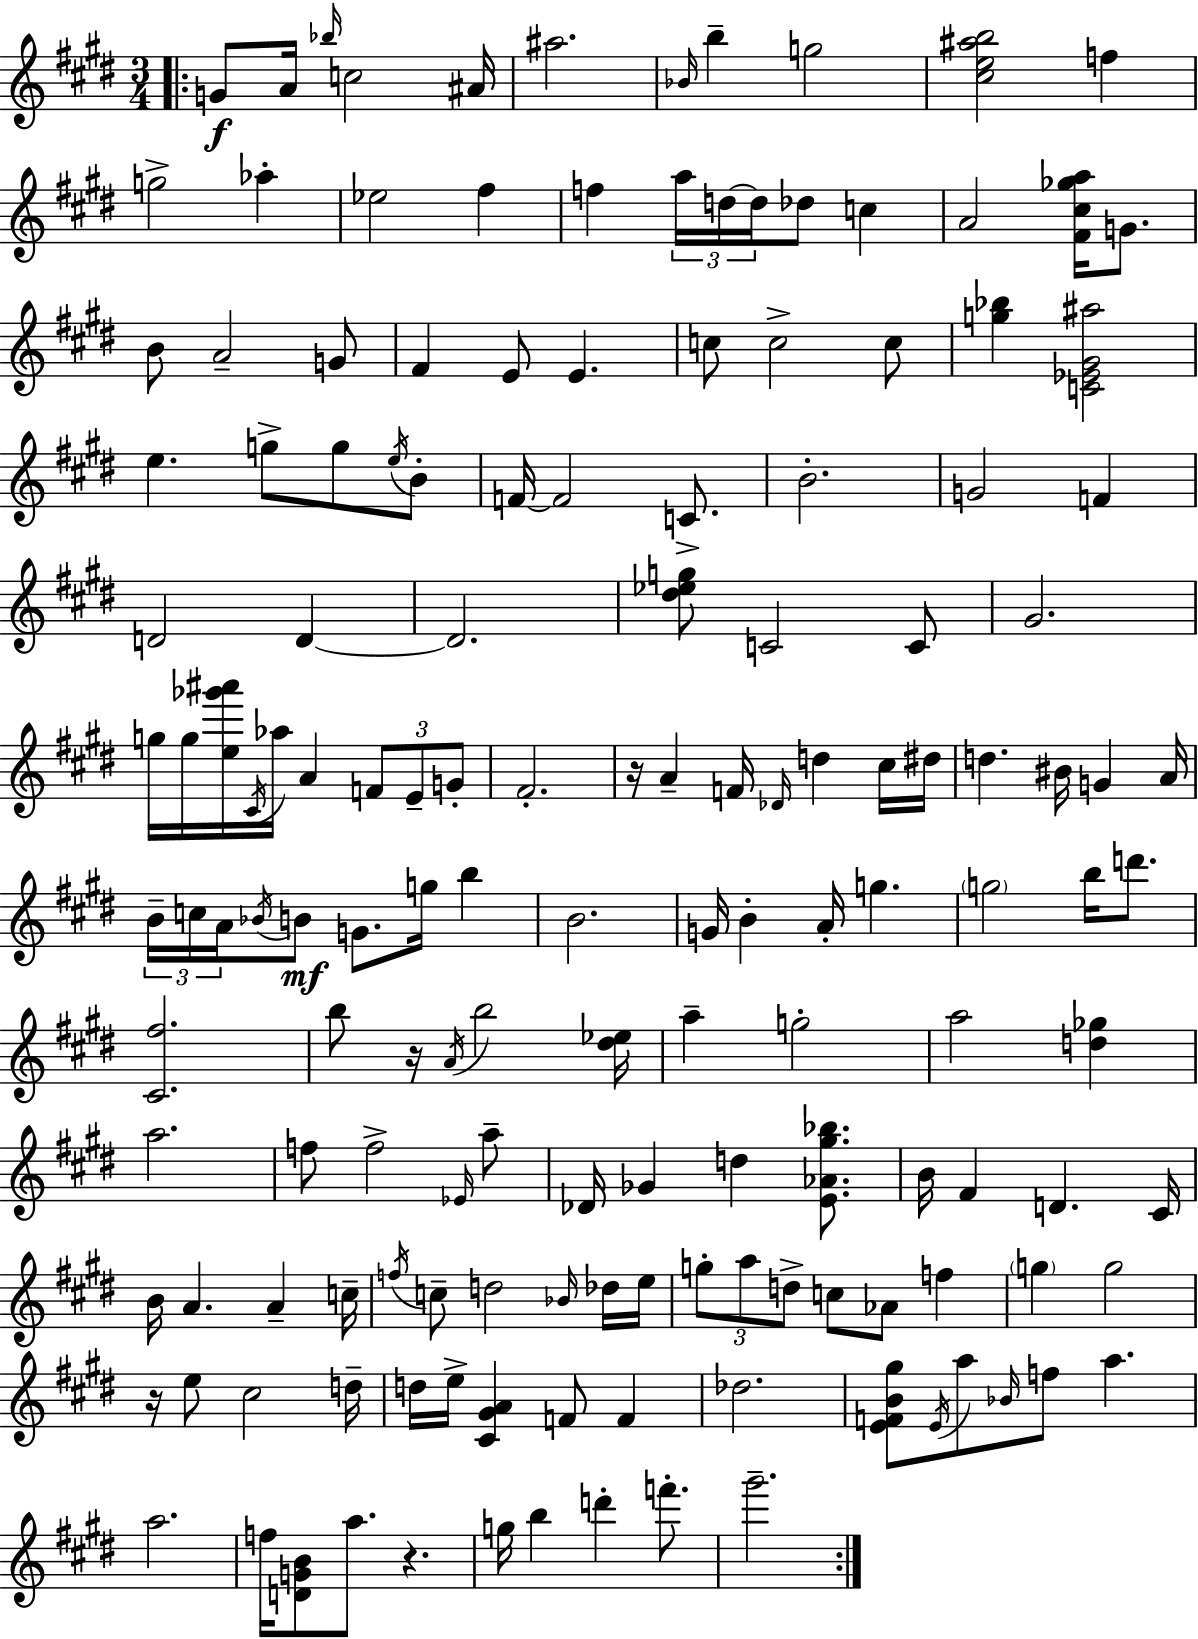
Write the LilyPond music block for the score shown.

{
  \clef treble
  \numericTimeSignature
  \time 3/4
  \key e \major
  \repeat volta 2 { \bar ".|:" g'8\f a'16 \grace { bes''16 } c''2 ais'16 | ais''2. | \grace { bes'16 } b''4-- g''2 | <cis'' e'' ais'' b''>2 f''4 | \break g''2-> aes''4-. | ees''2 fis''4 | f''4 \tuplet 3/2 { a''16 d''16~ d''16 } des''8 c''4 | a'2 <fis' cis'' ges'' a''>16 g'8. | \break b'8 a'2-- g'8 | fis'4 e'8 e'4. | c''8 c''2-> c''8 | <g'' bes''>4 <c' ees' gis' ais''>2 | \break e''4. g''8-> g''8 \acciaccatura { e''16 } b'8-. | f'16~ f'2 c'8.-> | b'2.-. | g'2 f'4 | \break d'2 d'4~ | d'2. | <dis'' ees'' g''>8 c'2 c'8 | gis'2. | \break g''16 g''16 <e'' ges''' ais'''>16 \acciaccatura { cis'16 } aes''16 a'4 \tuplet 3/2 { f'8 e'8-- g'8-. } | fis'2.-. | r16 a'4-- f'16 \grace { des'16 } d''4 cis''16 dis''16 | d''4. bis'16 g'4 a'16 | \break \tuplet 3/2 { b'16-- c''16 a'16 } \acciaccatura { bes'16 } b'8\mf g'8. g''16 b''4 | b'2. | g'16 b'4-. a'16-. g''4. | \parenthesize g''2 b''16 d'''8. | \break <cis' fis''>2. | b''8 r16 \acciaccatura { a'16 } b''2 <dis'' ees''>16 | a''4-- g''2-. | a''2 <d'' ges''>4 | \break a''2. | f''8 f''2-> \grace { ees'16 } a''8-- | des'16 ges'4 d''4 <e' aes' gis'' bes''>8. | b'16 fis'4 d'4. cis'16 | \break b'16 a'4. a'4-- c''16-- | \acciaccatura { f''16 } c''8-- d''2 \grace { bes'16 } des''16 e''16 | \tuplet 3/2 { g''8-. a''8 d''8-> } c''8 aes'8 f''4 | \parenthesize g''4 g''2 | \break r16 e''8 cis''2 d''16-- | d''16 e''16-> <cis' gis' a'>4 f'8 f'4 | des''2. | <e' f' b' gis''>8 \acciaccatura { e'16 } a''8 \grace { bes'16 } f''8 a''4. | \break a''2. | f''16 <d' g' b'>8 a''8. r4. | g''16 b''4 d'''4-. f'''8.-. | gis'''2.-- | \break }
}